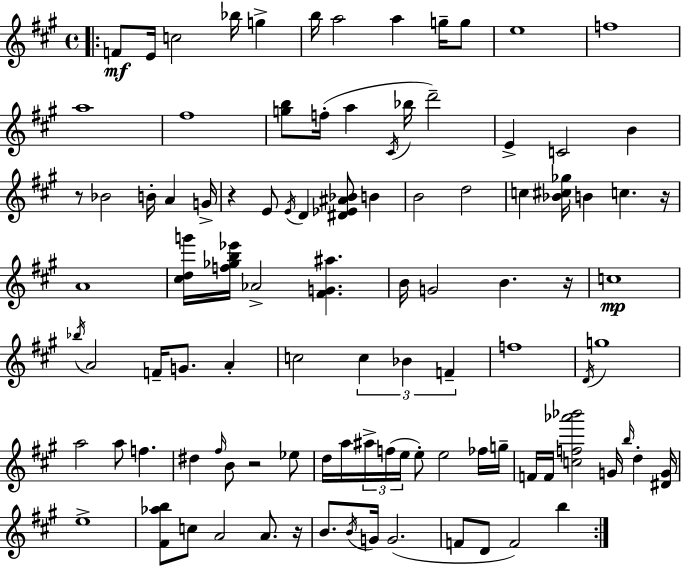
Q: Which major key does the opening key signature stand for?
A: A major